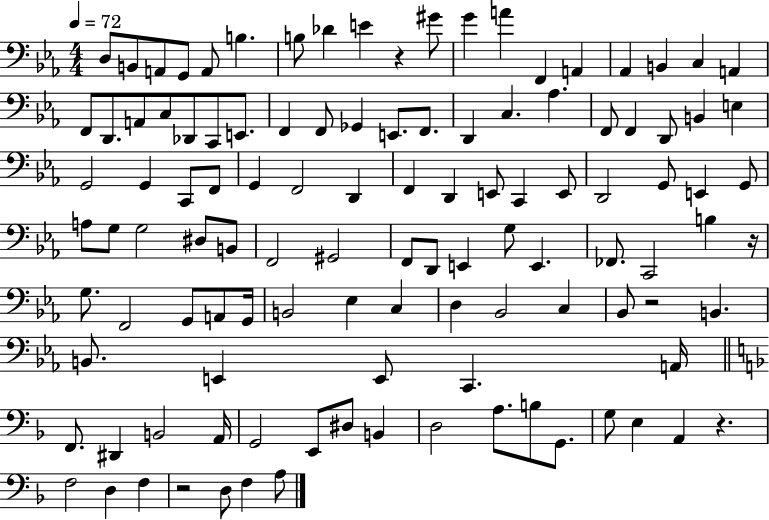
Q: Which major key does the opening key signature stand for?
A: Eb major